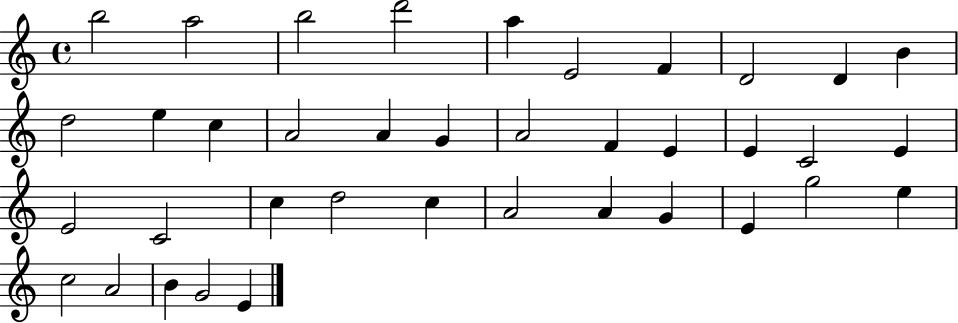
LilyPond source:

{
  \clef treble
  \time 4/4
  \defaultTimeSignature
  \key c \major
  b''2 a''2 | b''2 d'''2 | a''4 e'2 f'4 | d'2 d'4 b'4 | \break d''2 e''4 c''4 | a'2 a'4 g'4 | a'2 f'4 e'4 | e'4 c'2 e'4 | \break e'2 c'2 | c''4 d''2 c''4 | a'2 a'4 g'4 | e'4 g''2 e''4 | \break c''2 a'2 | b'4 g'2 e'4 | \bar "|."
}